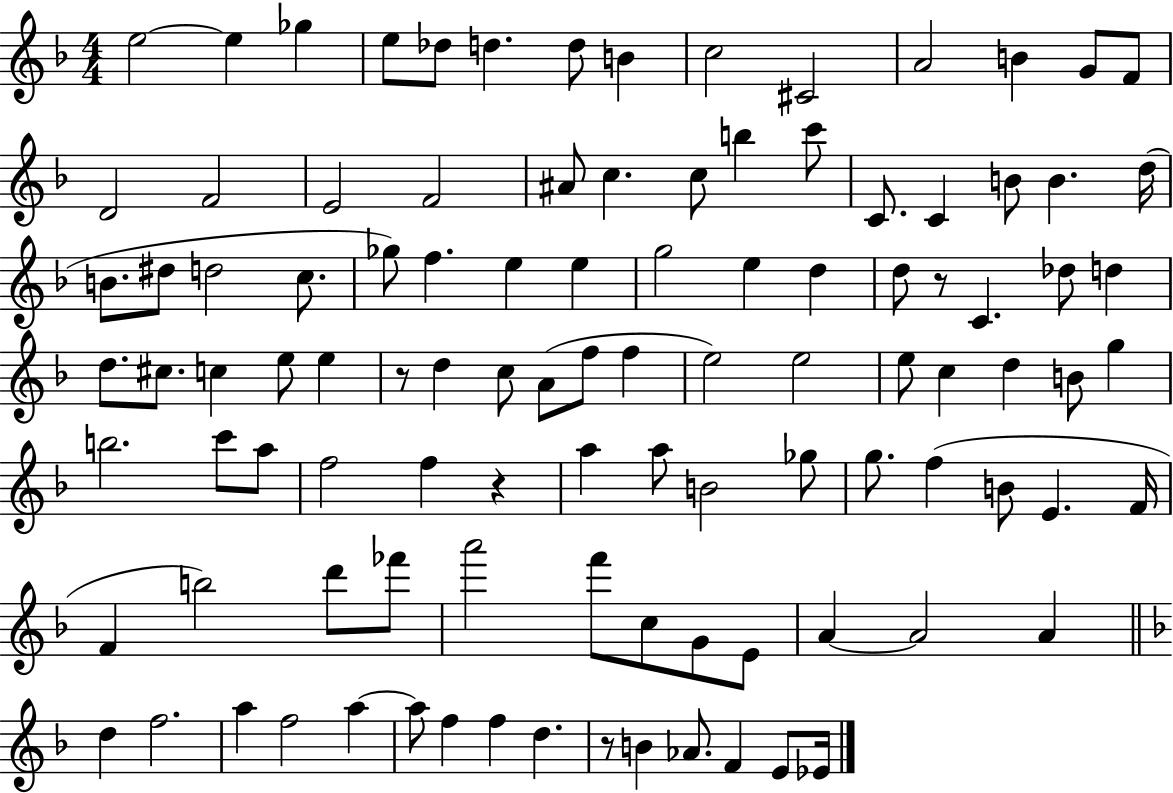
X:1
T:
M:4/4
L:1/8
K:F
e4- e2 _g2 | e _d =d3 =d =B2 | c4 ^C4 | A4 =B2 G F |
D4 F4 | E4 F4 | ^A c3 c =b2 c' | C3/2 C2 =B =B3 (d/2 |
=B3/2 ^d =d4 c3/2 | _g) f3 e2 e2 | g4 e2 d2 | d z C3 _d =d2 |
d3/2 ^c3/2 =c2 e e2 | z d2 c (A f f2 | e4) e4 | e c2 d2 =B g2 |
=b6 c' a | f4 f2 z2 | a2 a =B4 _g | g3/2 (f2 =B E3 F/2 |
F2 =b4) d' _f' | a'4 f' c G E | A2- A4 A2 ||
K:Dm
d2 f6 | a2 f4 a2- | a f2 f2 d3 | z =B2 _A3/2 F2 E _E/2 |]